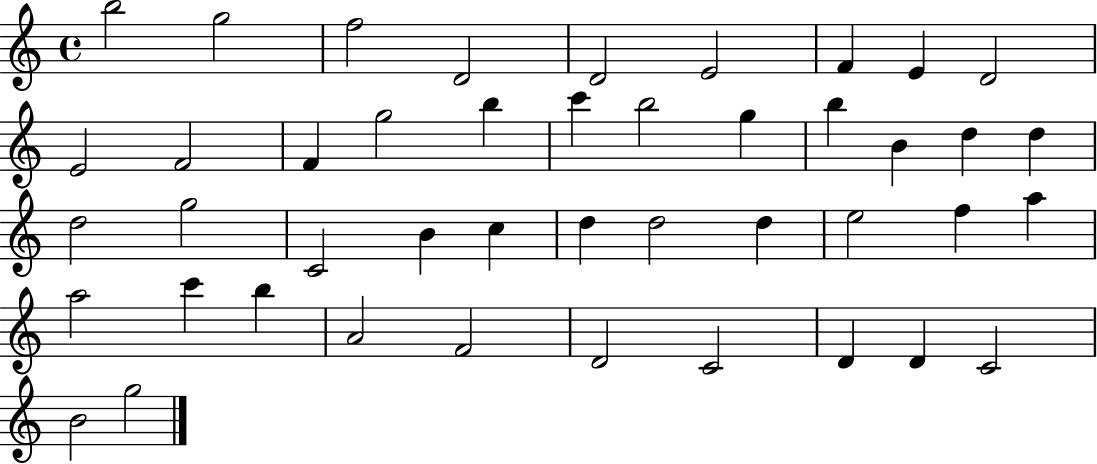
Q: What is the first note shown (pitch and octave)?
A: B5